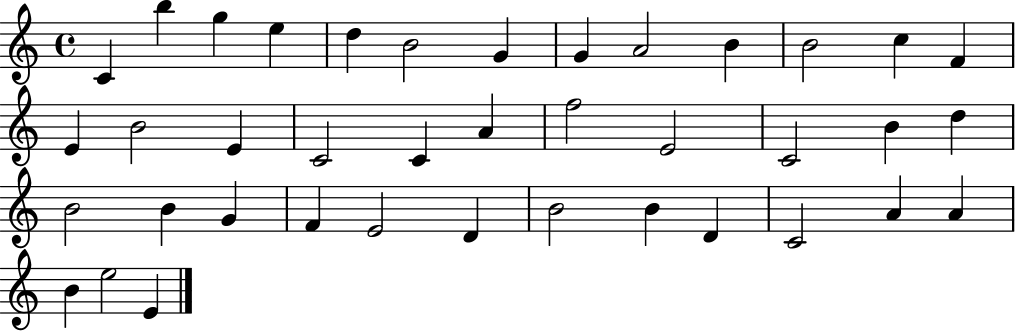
X:1
T:
M:C
L:1/8
K:C
C2 b2 g2 e2 | d2 B4 G2 | G2 A4 B2 | B4 c2 F2 |
E2 B4 E2 | C4 C2 A2 | f4 E4 | C4 B2 d2 |
B4 B2 G2 | F2 E4 D2 | B4 B2 D2 | C4 A2 A2 |
B2 e4 E2 |]